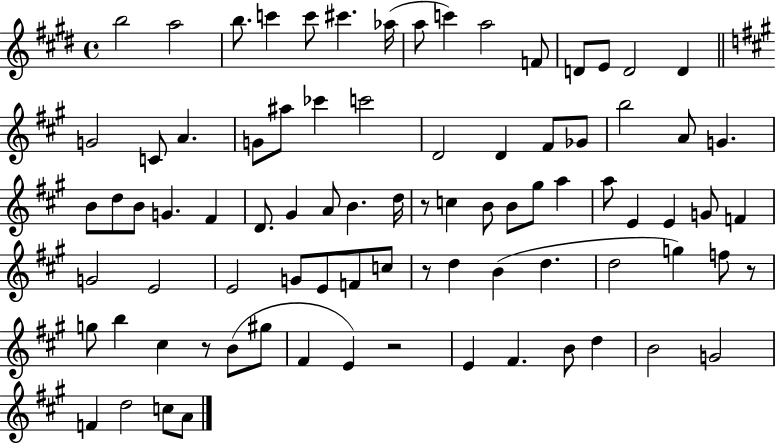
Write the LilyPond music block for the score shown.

{
  \clef treble
  \time 4/4
  \defaultTimeSignature
  \key e \major
  b''2 a''2 | b''8. c'''4 c'''8 cis'''4. aes''16( | a''8 c'''4) a''2 f'8 | d'8 e'8 d'2 d'4 | \break \bar "||" \break \key a \major g'2 c'8 a'4. | g'8 ais''8 ces'''4 c'''2 | d'2 d'4 fis'8 ges'8 | b''2 a'8 g'4. | \break b'8 d''8 b'8 g'4. fis'4 | d'8. gis'4 a'8 b'4. d''16 | r8 c''4 b'8 b'8 gis''8 a''4 | a''8 e'4 e'4 g'8 f'4 | \break g'2 e'2 | e'2 g'8 e'8 f'8 c''8 | r8 d''4 b'4( d''4. | d''2 g''4) f''8 r8 | \break g''8 b''4 cis''4 r8 b'8( gis''8 | fis'4 e'4) r2 | e'4 fis'4. b'8 d''4 | b'2 g'2 | \break f'4 d''2 c''8 a'8 | \bar "|."
}